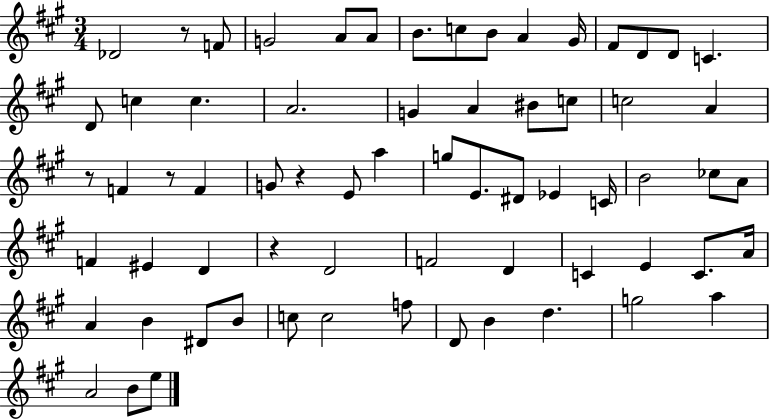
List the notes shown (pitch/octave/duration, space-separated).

Db4/h R/e F4/e G4/h A4/e A4/e B4/e. C5/e B4/e A4/q G#4/s F#4/e D4/e D4/e C4/q. D4/e C5/q C5/q. A4/h. G4/q A4/q B#4/e C5/e C5/h A4/q R/e F4/q R/e F4/q G4/e R/q E4/e A5/q G5/e E4/e. D#4/e Eb4/q C4/s B4/h Cb5/e A4/e F4/q E#4/q D4/q R/q D4/h F4/h D4/q C4/q E4/q C4/e. A4/s A4/q B4/q D#4/e B4/e C5/e C5/h F5/e D4/e B4/q D5/q. G5/h A5/q A4/h B4/e E5/e